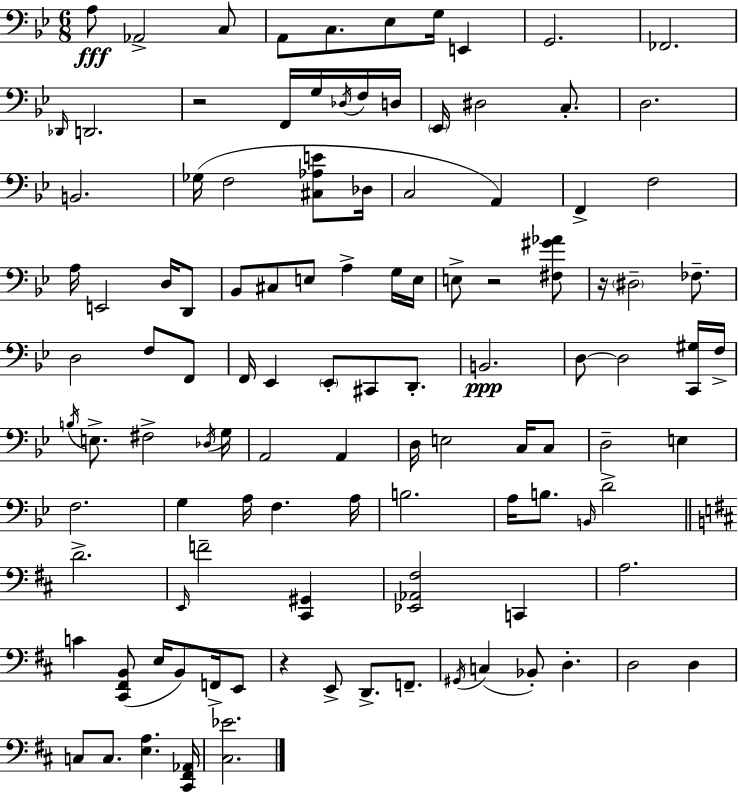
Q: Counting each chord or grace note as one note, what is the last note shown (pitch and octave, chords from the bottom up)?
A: [C#3,Eb4]